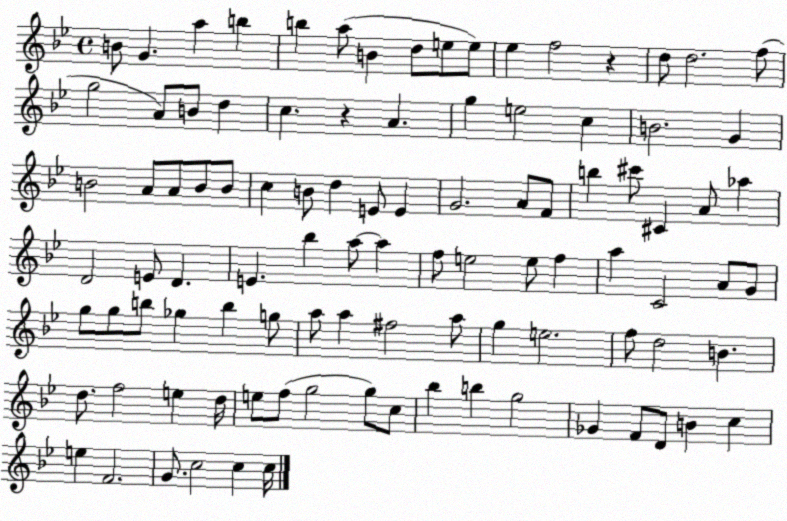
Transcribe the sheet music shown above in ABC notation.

X:1
T:
M:C
L:1/8
K:Bb
=B G3 a2 =b2 | =b2 (a =B2 d =e =e) | e2 f4 z2 | d d6 (f |
g4 A) =B d2 | c3 z2 A3 | g2 =e4 c2 | =B6 G2 |
=B4 A A =B =B | c2 =B d2 =E =E2 | G6 A F | =b2 ^c' ^C2 A _a2 |
D4 =E D3 | =E3 b2 a- a2 | f =e4 =e f2 | a2 C4 A G |
g g =b _g2 =b2 =g | a a2 ^f4 a | g2 =e6 | f d4 =B3 |
d3/2 f4 =e2 d/2 | =e (f g4 g) c | b2 =b2 g4 | _G2 F D =B2 c2 |
=e2 F6 | G3/2 c4 c2 c/2 |]